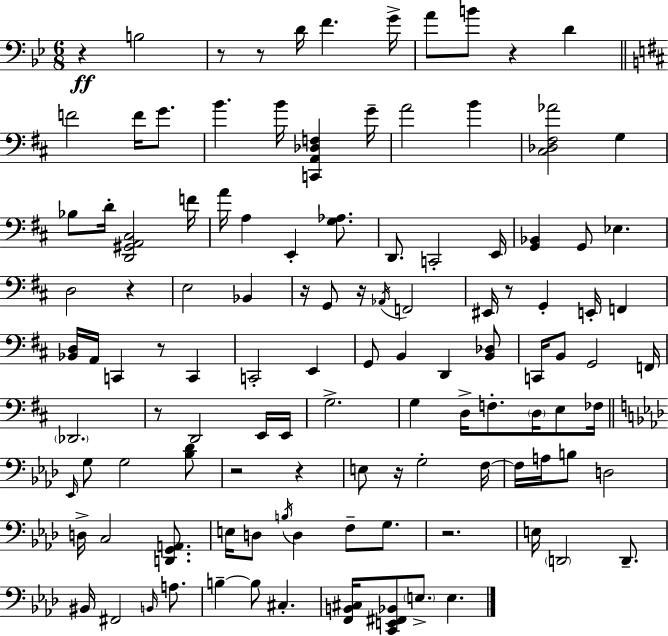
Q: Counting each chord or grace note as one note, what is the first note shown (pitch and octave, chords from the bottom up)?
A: B3